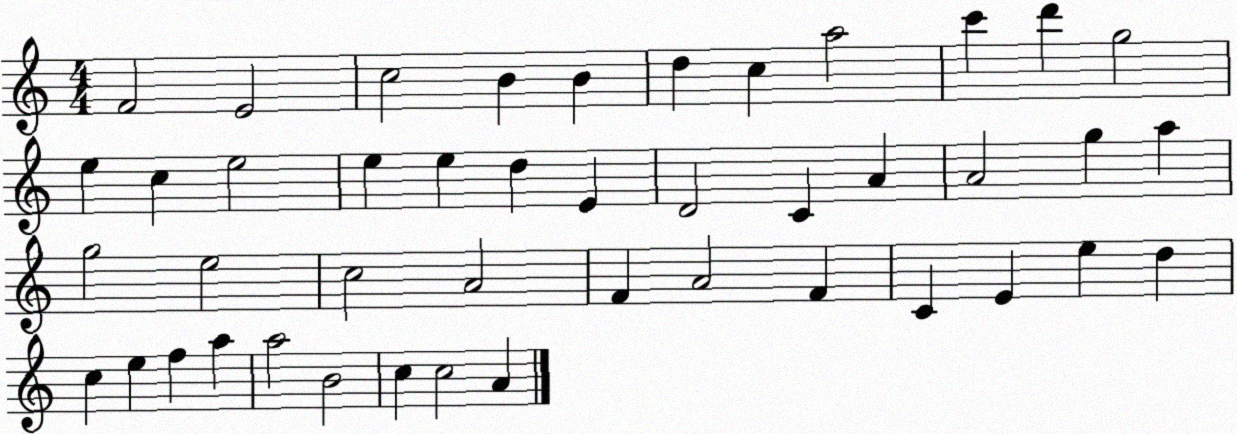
X:1
T:
M:4/4
L:1/8
K:C
F4 E4 | c4 B2 B2 | d2 c2 a4 | c'2 d'2 g4 |
e2 c2 e4 | e2 e2 d2 E2 | D4 C2 A2 | A4 g2 a2 |
g4 e4 | c4 A4 | F2 A4 F2 | C2 E2 e2 d2 |
c2 e2 f2 a2 | a4 B4 | c2 c4 A2 |]